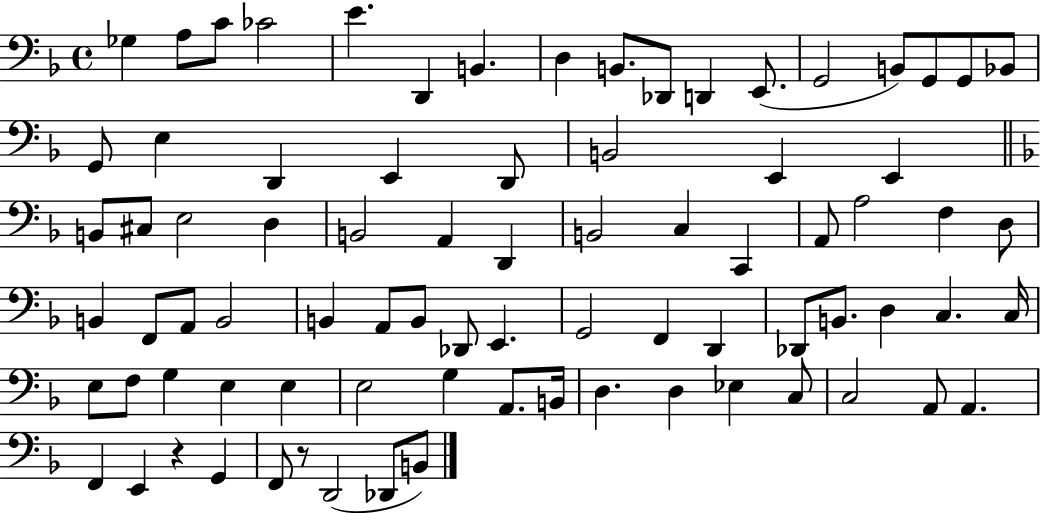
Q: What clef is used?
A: bass